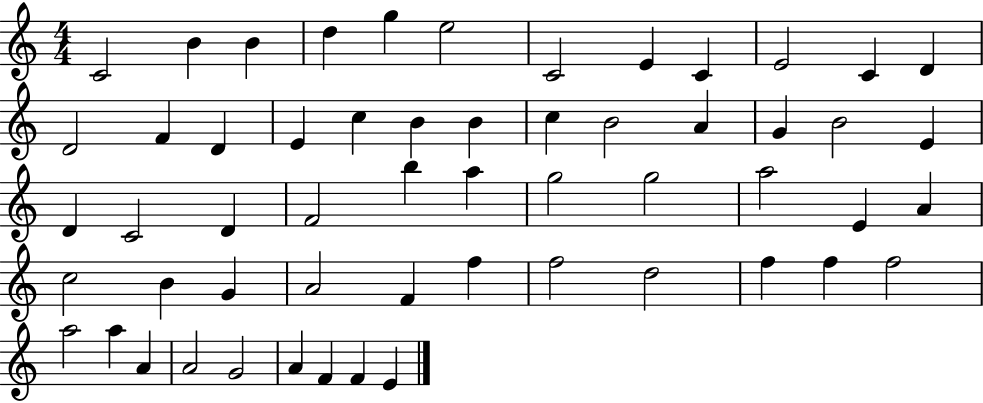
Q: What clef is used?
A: treble